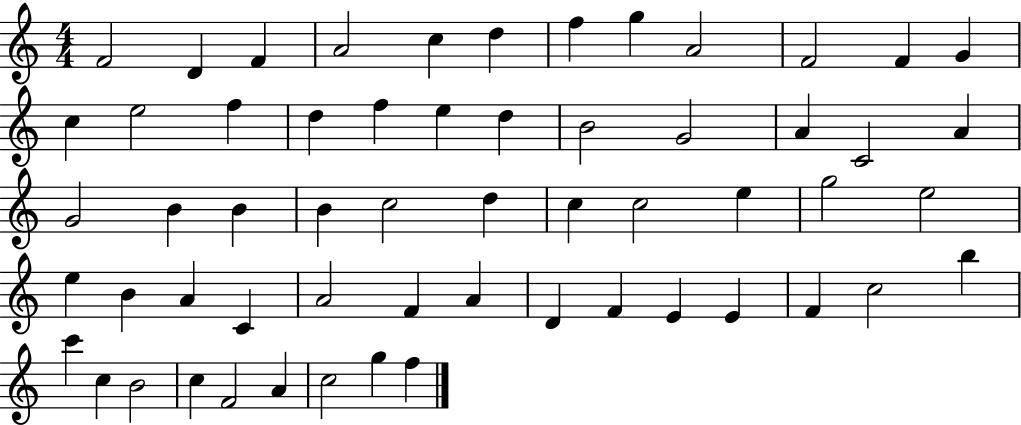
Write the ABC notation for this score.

X:1
T:
M:4/4
L:1/8
K:C
F4 D2 F2 | A4 c2 d2 | f2 g2 A4 | F4 F2 G2 |
c2 e4 f2 | d2 f2 e2 d2 | B4 G4 | A2 C4 A2 |
G4 B2 B2 | B2 c4 d2 | c2 c4 e2 | g4 e4 |
e2 B2 A2 C2 | A4 F2 A2 | D2 F2 E2 E2 | F2 c4 b2 |
c'2 c2 B4 | c2 F4 A2 | c4 g2 f2 |]